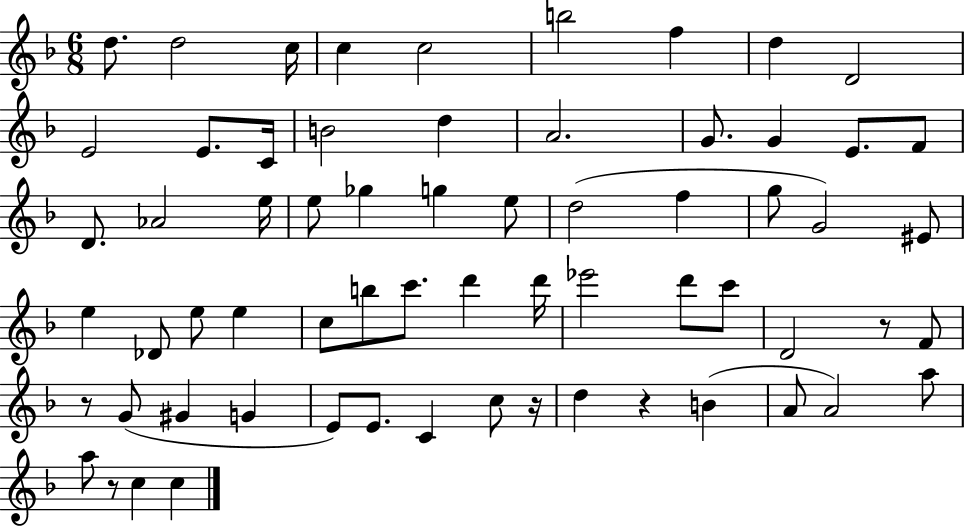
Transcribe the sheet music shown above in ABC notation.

X:1
T:
M:6/8
L:1/8
K:F
d3/2 d4 c/2 | c2 c4 | =b4 f2 | d2 D4 |
E4 E3/2 C/2 | =B4 d2 | A6 | G3/2 G2 E3/2 F |
D3/2 _A4 e/2 | e _g2 =g2 e | (d4 f2 | g G4) ^E |
e2 _D e e2 | c =b c'3/2 d'2 d'/2 | _e'4 d' c' | D4 z F |
z (G ^G2 =G2 | E) E3/2 C2 c z/2 | d2 z2 (=B2 | A A4) a |
a z c2 c2 |]